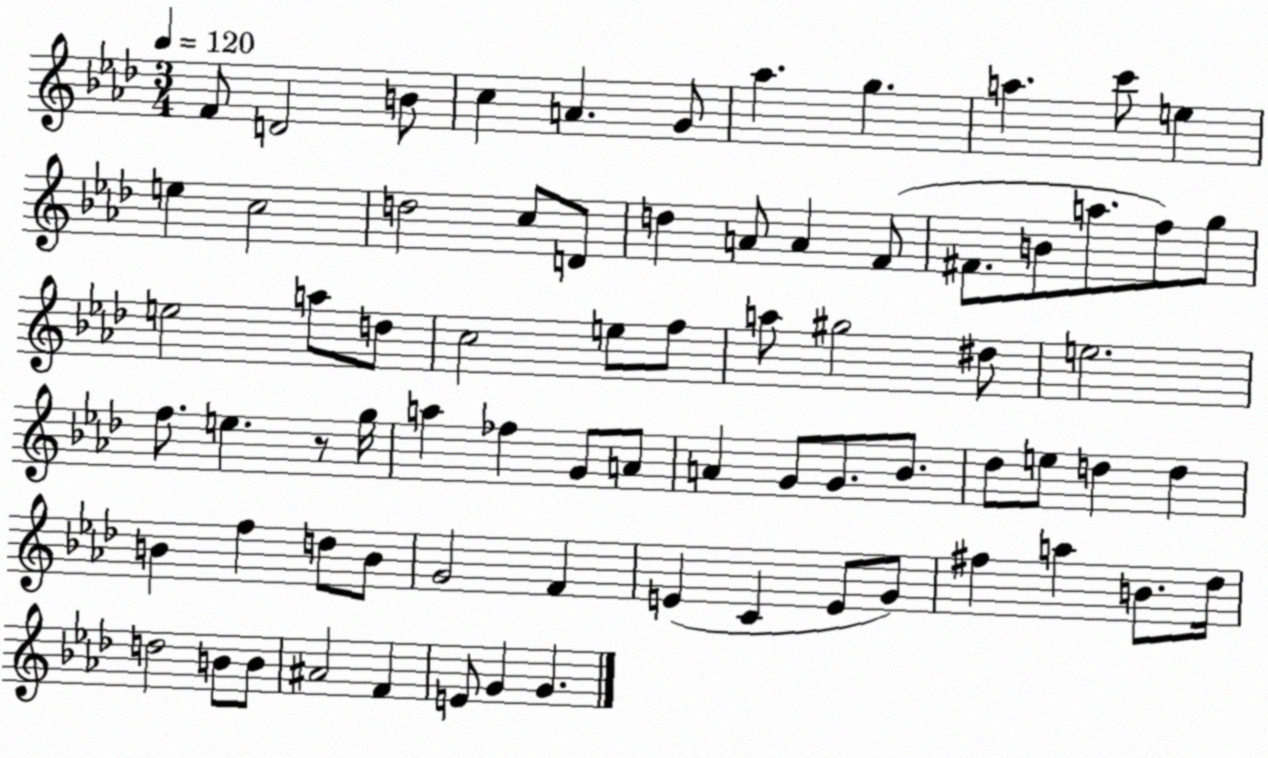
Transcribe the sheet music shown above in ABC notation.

X:1
T:
M:3/4
L:1/8
Q:1/4=120
K:Ab
F =D4 =B | c2 =A3 G | a3 g3 | =a3 c' =e2 |
=e2 c4 | =d4 c =D | =d2 =A =A2 (F | ^F3/2 =B =a3/2 =f) g |
=e4 =a =d | c4 =e f | =a ^g4 ^d | =e6 |
f3/2 =e3 z g/2 | =a2 _f2 G =A | =A2 G G3/2 B3/2 | d =e =d2 =d2 |
=B2 f2 =d =B | G4 F2 | (=E2 C2 =E G) | ^f2 =a2 =B3/2 d/2 |
=d4 =B =B | ^A4 F2 | =E G2 G3 |]